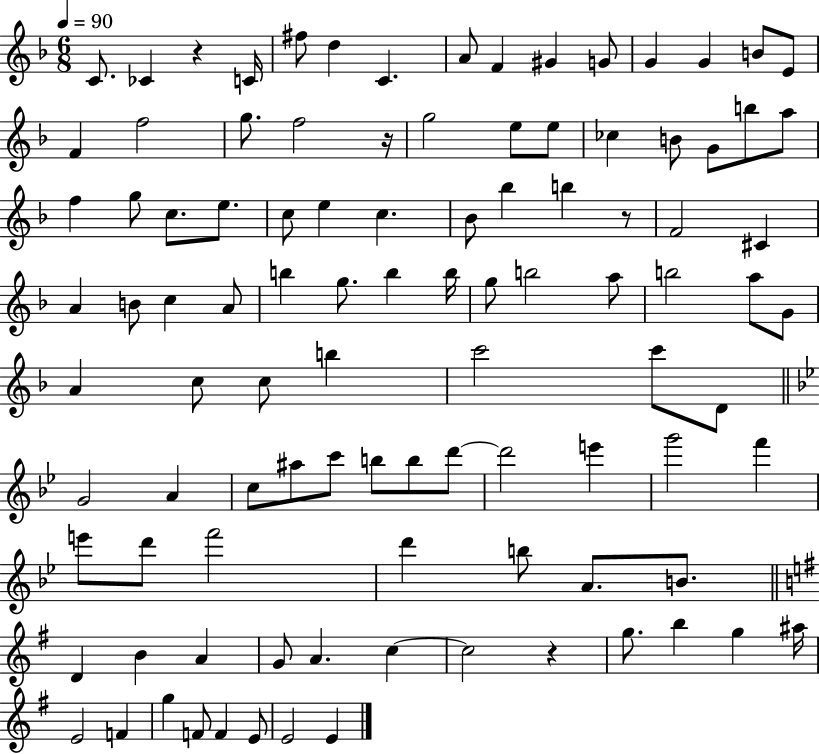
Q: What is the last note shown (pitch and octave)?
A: E4